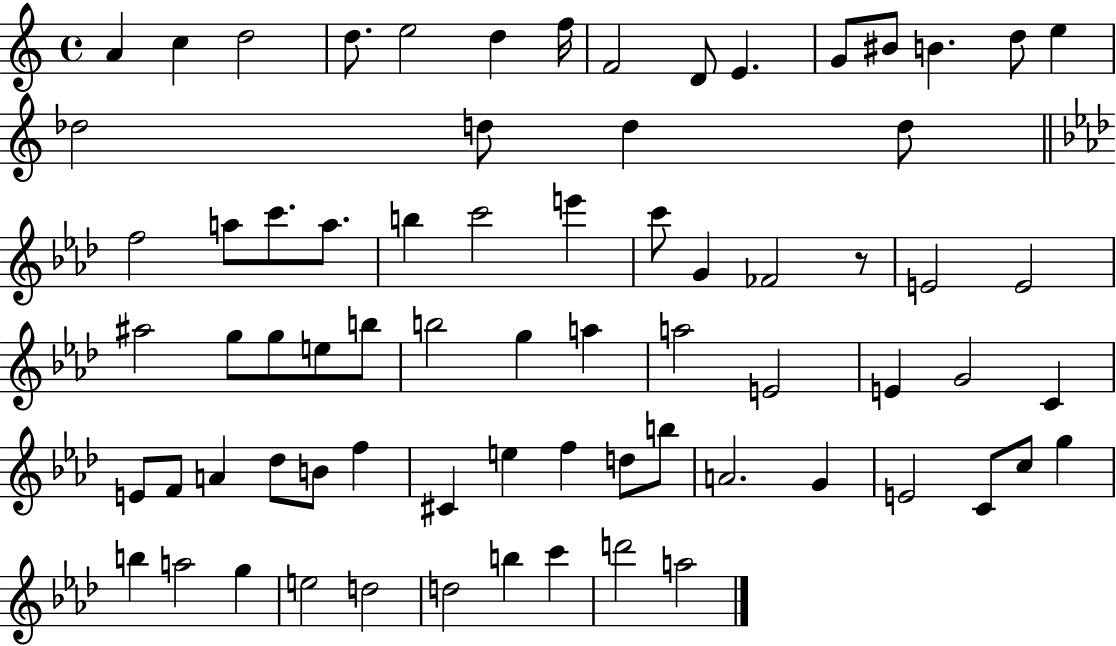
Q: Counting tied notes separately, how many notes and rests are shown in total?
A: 72